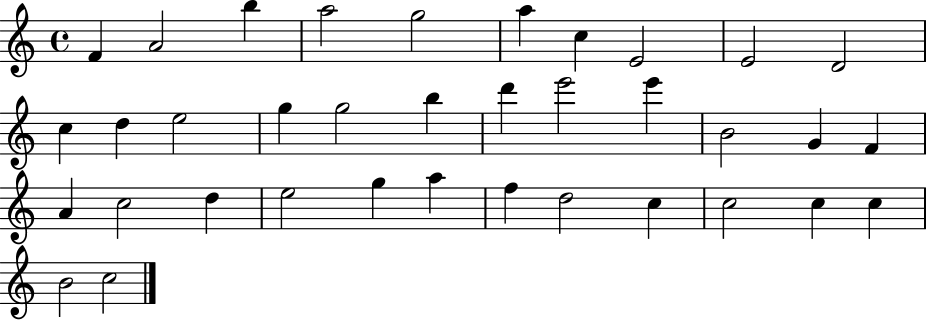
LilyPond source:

{
  \clef treble
  \time 4/4
  \defaultTimeSignature
  \key c \major
  f'4 a'2 b''4 | a''2 g''2 | a''4 c''4 e'2 | e'2 d'2 | \break c''4 d''4 e''2 | g''4 g''2 b''4 | d'''4 e'''2 e'''4 | b'2 g'4 f'4 | \break a'4 c''2 d''4 | e''2 g''4 a''4 | f''4 d''2 c''4 | c''2 c''4 c''4 | \break b'2 c''2 | \bar "|."
}